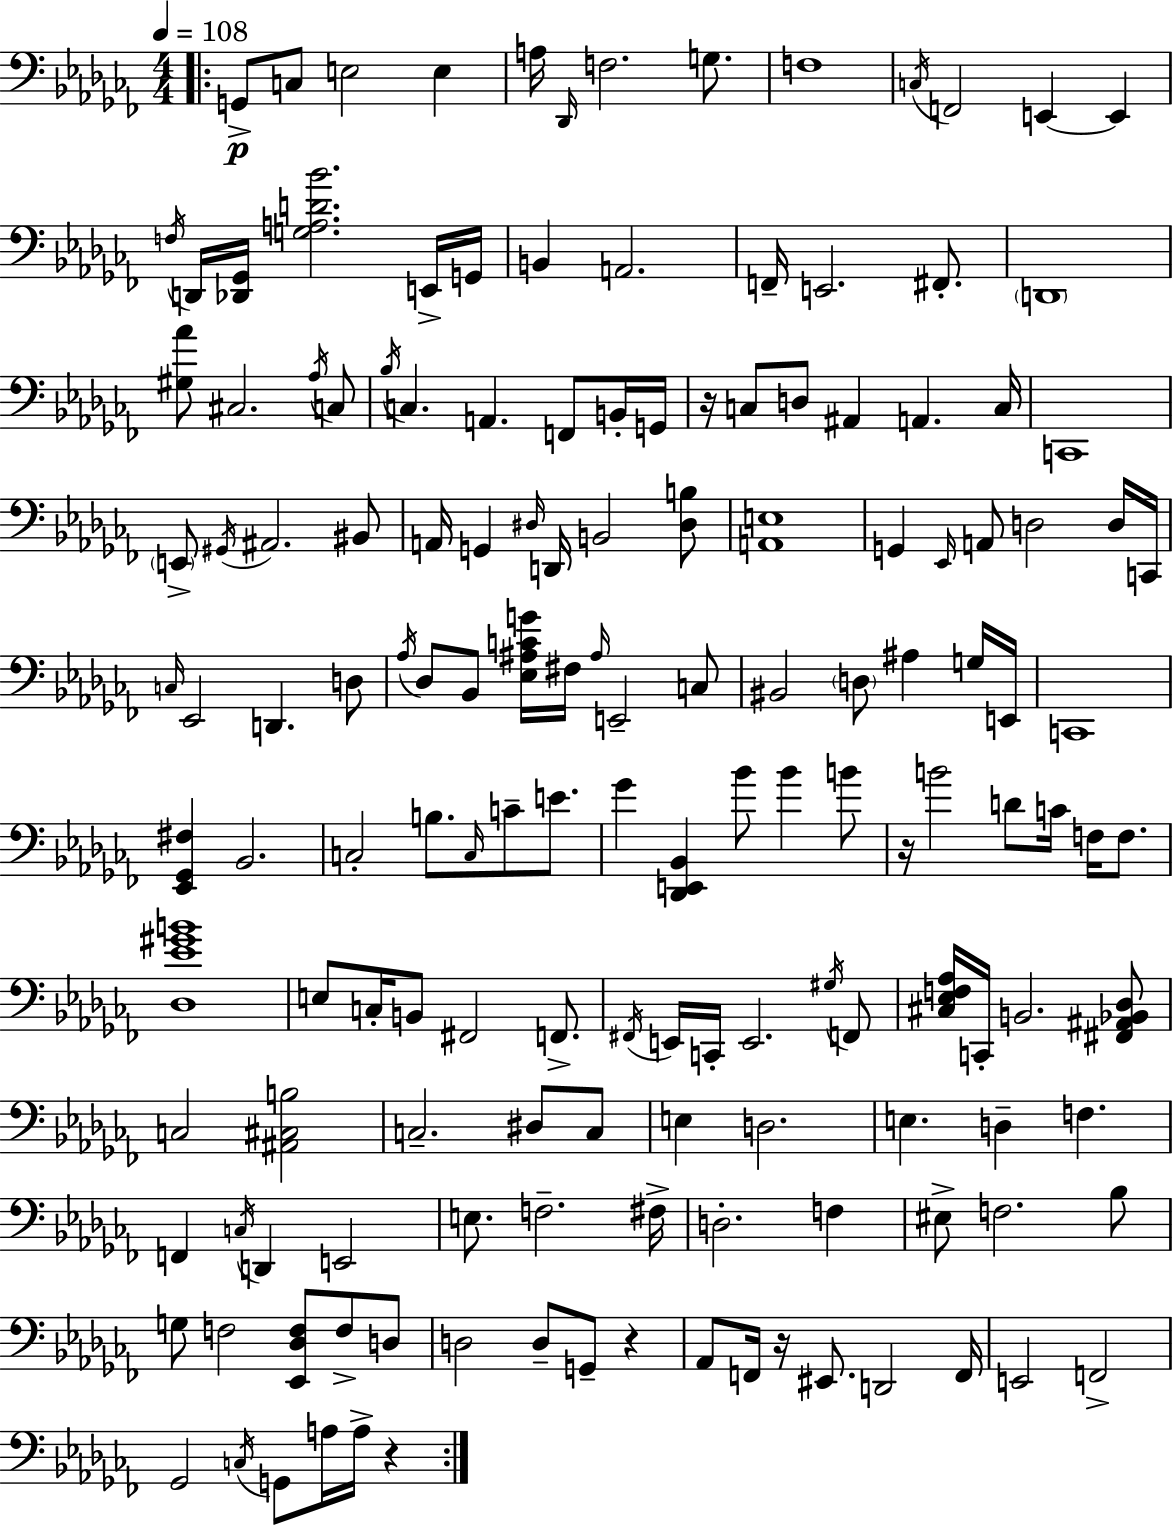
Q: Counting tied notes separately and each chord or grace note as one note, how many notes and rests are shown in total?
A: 156